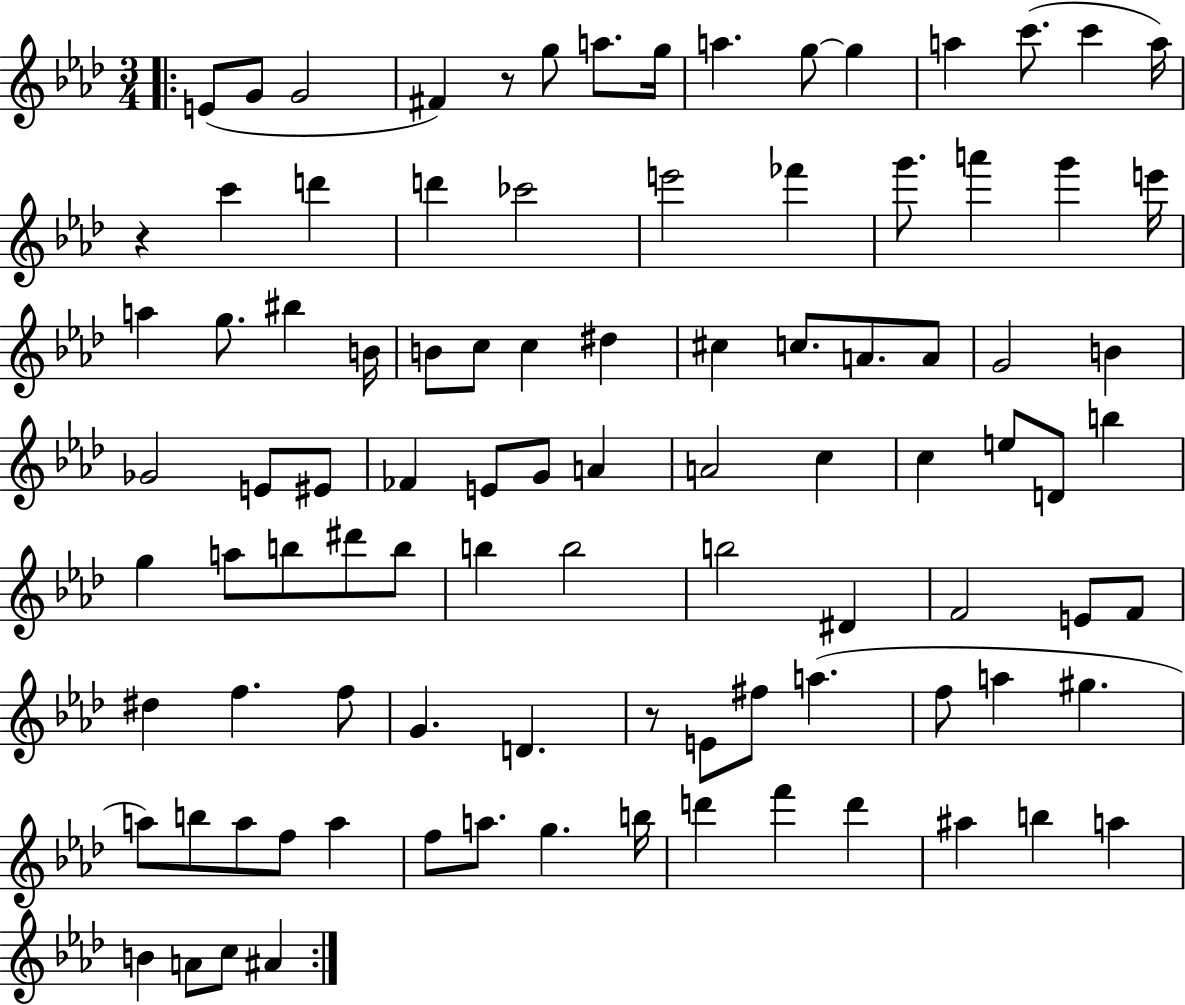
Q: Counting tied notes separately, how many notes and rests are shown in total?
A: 96